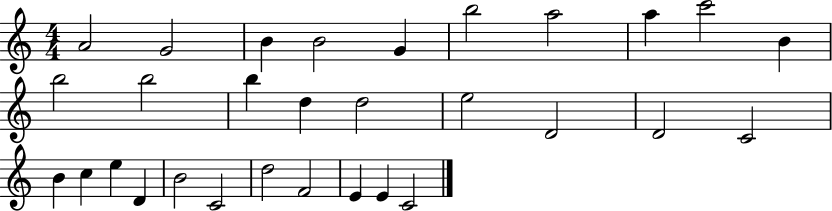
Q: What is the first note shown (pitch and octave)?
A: A4